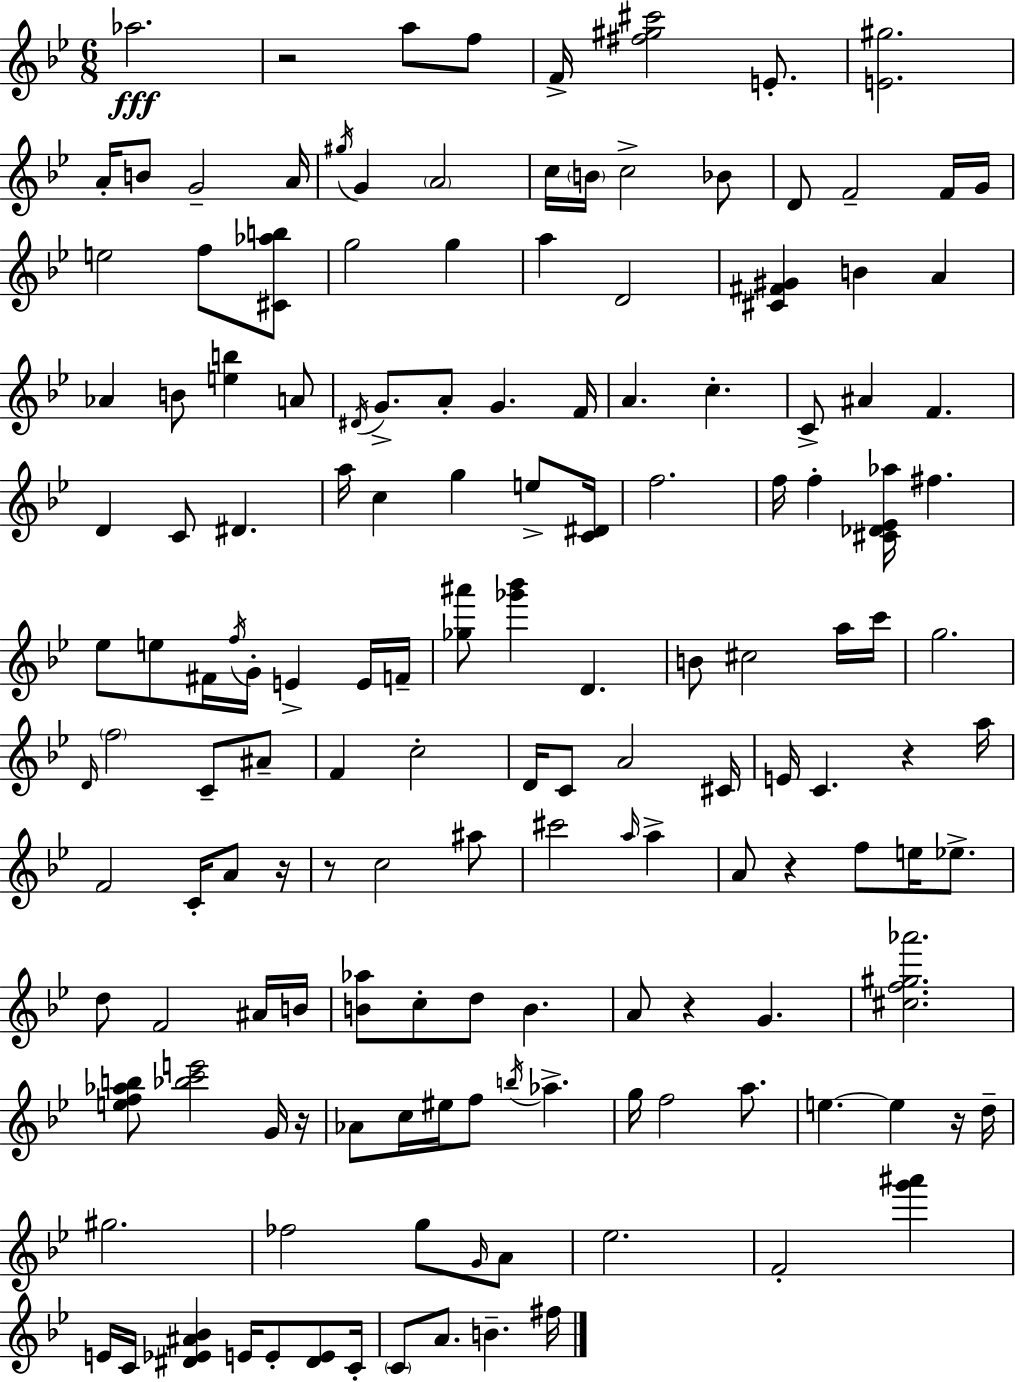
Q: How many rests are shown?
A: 8